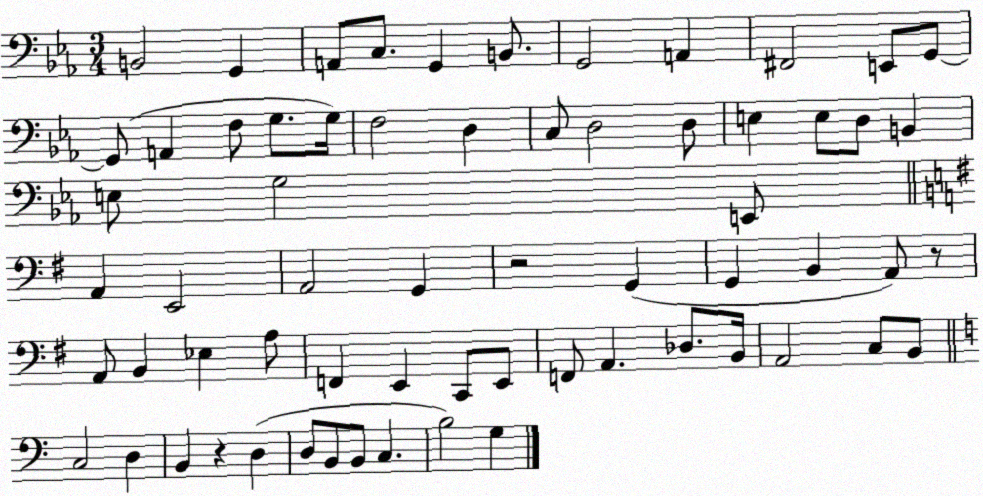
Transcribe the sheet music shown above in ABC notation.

X:1
T:
M:3/4
L:1/8
K:Eb clef=bass
=B,,4 G,,2 | =A,, C,3/2 G,,2 =B,,3/2 | G,,4 =A,,2 | ^F,,4 =E,, G,,- |
(G,, =A,,2 F, G,3/2 G,/2) | F,4 D,2 | C, D,4 D, | =E,2 =E, D, =B,,2 |
=E, G,4 =E,, ||
K:G clef=bass
A,,2 E,,4 | A,,4 G,,2 | z4 (G,,2 | G,,2 B,,2 A,,) z |
A,, B,,2 _E,2 A, | =F,,2 E,,2 C,, E,, | =F,, A,,3 _D,3/2 B,,/2 | A,,4 C, B,, ||
K:C clef=bass
C,4 D,2 | B,,2 z2 (D,2 | D, B,, B,, C,3 | B,4) G,2 |]